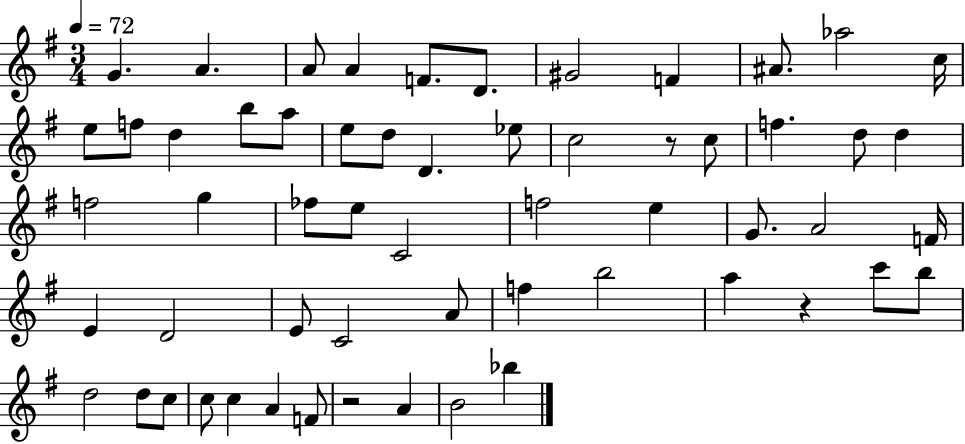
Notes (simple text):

G4/q. A4/q. A4/e A4/q F4/e. D4/e. G#4/h F4/q A#4/e. Ab5/h C5/s E5/e F5/e D5/q B5/e A5/e E5/e D5/e D4/q. Eb5/e C5/h R/e C5/e F5/q. D5/e D5/q F5/h G5/q Fb5/e E5/e C4/h F5/h E5/q G4/e. A4/h F4/s E4/q D4/h E4/e C4/h A4/e F5/q B5/h A5/q R/q C6/e B5/e D5/h D5/e C5/e C5/e C5/q A4/q F4/e R/h A4/q B4/h Bb5/q